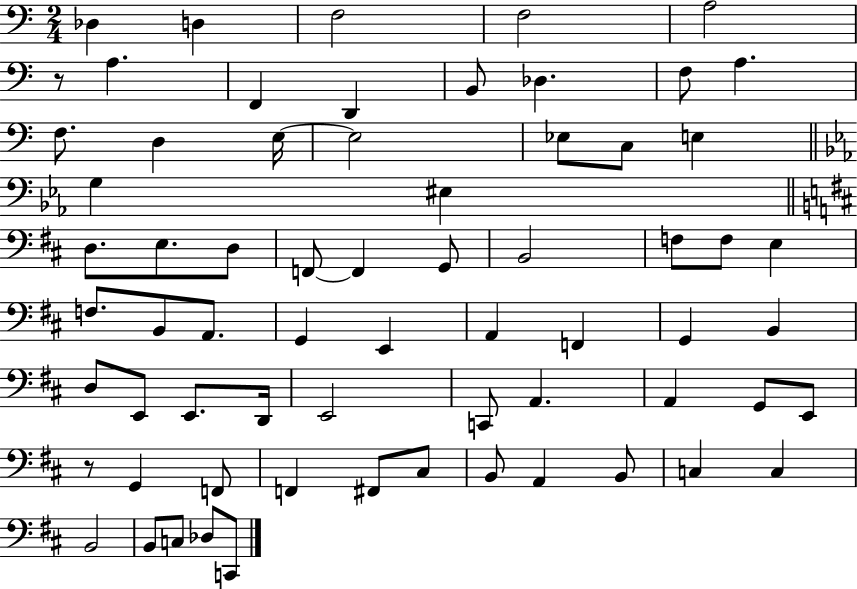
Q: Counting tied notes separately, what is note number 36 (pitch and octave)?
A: E2